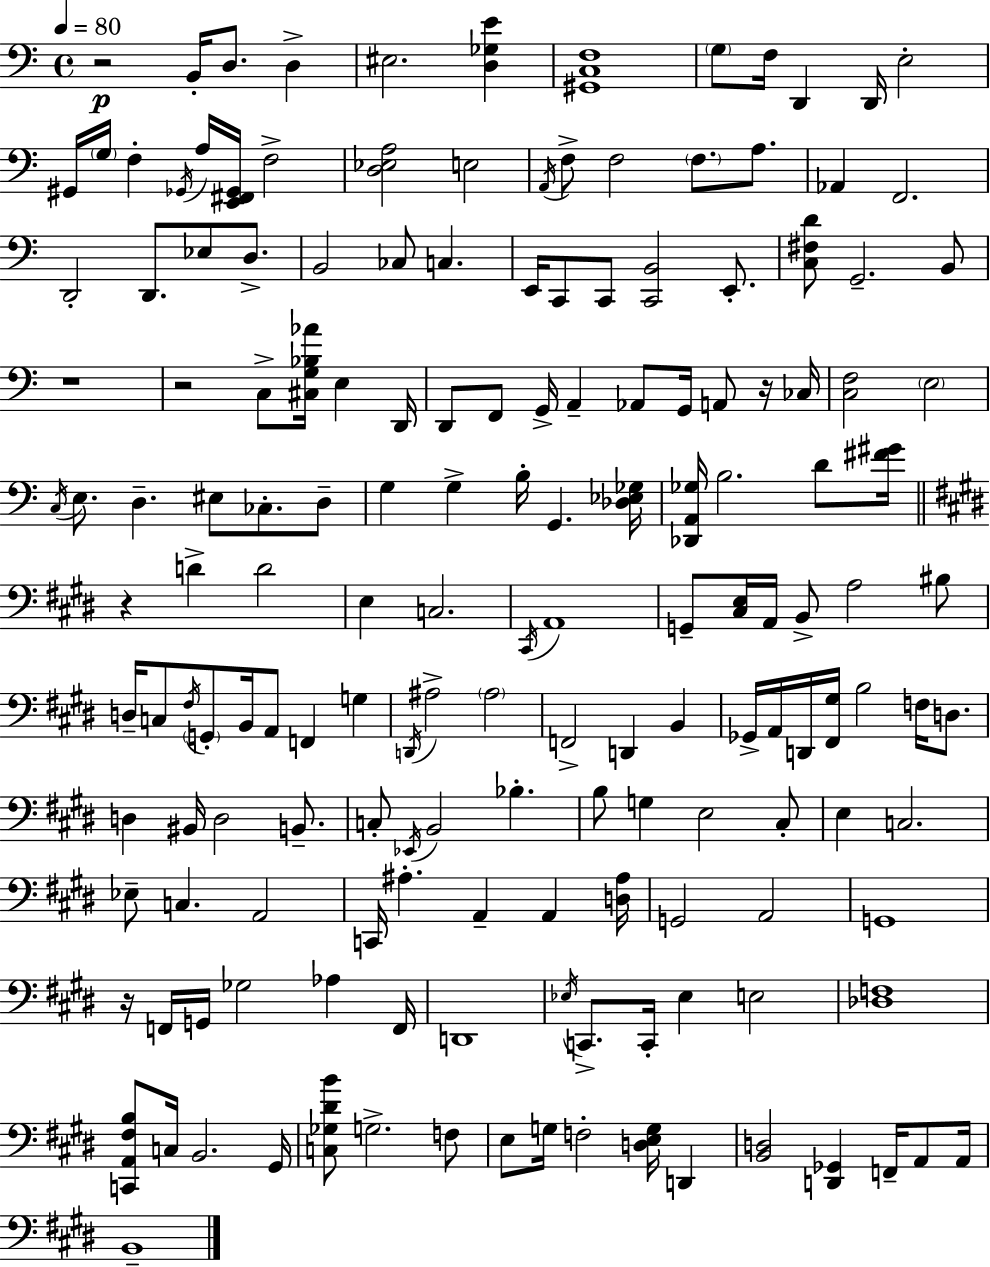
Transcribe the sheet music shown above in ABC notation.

X:1
T:
M:C
L:1/8
Q:1/4=80
K:Am clef=bass
!p!z4 .B,,/2 D,3/2 !accent!D,2 | ^E,6 [D,_G,=E]2 | [^G,,C,F,]8 | G, F,/2 D,,2 D,,/2 .E,4 |
^G,,/2 =G,/2 .F,2 {/_G,,/2} A,/2 [E,,^F,,_G,,]/2 !accent!=F,4 | [D,_E,A,]4 =E,4 | {/A,,/2} !accent!F, F,4 F,3/2 A,3/2 | _A,,2 F,,6 |
.D,,4 D,,3/2 _E, !accent!D,3/2 | B,,4 _C, =C,3 | E,,/2 C,, C,, [C,,B,,]4 .E,,3/2 | [C,^F,D] !tenuto!G,,6 B,, |
z8 | z4 !accent!C, [^C,G,_B,_A]/2 E,2 D,,/2 | D,, F,, !accent!G,,/2 !tenuto!A,,2 _A,, G,,/2 =A,, z/2 _C,/2 | [C,F,]4 E,4 |
{/C,/2} E,3/2 !tenuto!D,3 ^E, ._C,3/2 !tenuto!D, | G,2 !accent!G,2 .B,/2 G,,3 [_D,_E,_G,]/2 | [_D,,A,,_G,]/2 B,6 =D [^F^G]/2 ||
K:E clef=bass
z2 !accent!=D2 =D4 | E,2 =C,6 | {/C,,/2} A,,8 | !tenuto!=G,, [C,E,]/2 A,,/2 !accent!B,, A,4 ^B, |
!tenuto!=D,/2 =C, {/F,/2} .=G,, B,,/2 A,, =F,,2 =G,2 | {/=D,,/2} !accent!^A,4 ^A,4 | !accent!=F,,4 =D,,2 B,,2 | !accent!_G,,/2 A,,/2 =D,,/2 [F,,^G,]/2 B,4 =F,/2 =D,3/2 |
=D,2 ^B,,/2 =D,4 !tenuto!=B,,3/2 | .=C, {/_E,,/2} B,,4 ._B,3 | B, =G,2 E,4 .C, | E,2 =C,6 |
!tenuto!_E, =C,3 A,,4 | =C,,/2 .^A,3 !tenuto!=A,,2 =A,,2 [=D,^A,]/2 | =G,,4 A,,4 | =G,,8 |
z/2 =F,,/2 =G,,/2 _G,4 _A,2 =F,,/2 | =D,,8 | {/_E,/2} !accent!=C,,3/2 .=C,,/2 _E,2 =E,4 | [_D,=F,]8 |
[=C,,A,,F,B,] =C,/2 B,,6 G,,/2 | [=C,_G,DB] !accent!=G,6 =F, | E, =G,/2 .=F,4 [=D,E,=G,]/2 =D,,2 | [B,,=D,]4 [=D,,_G,,]2 !tenuto!=F,,/2 A,, A,,/2 |
!tenuto!B,,8 |]